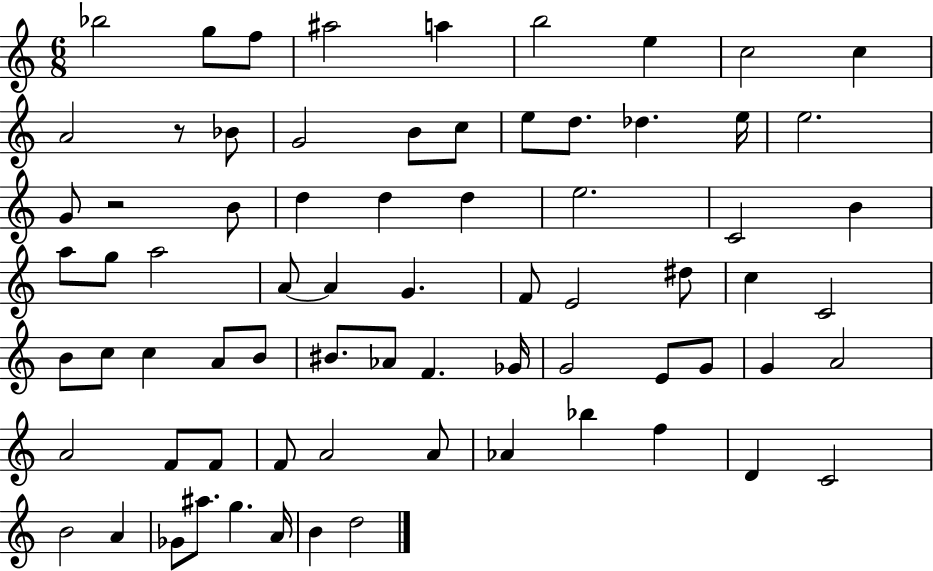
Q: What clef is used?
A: treble